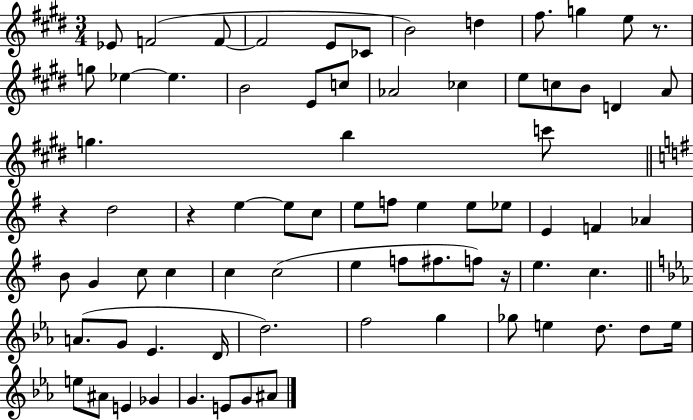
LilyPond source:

{
  \clef treble
  \numericTimeSignature
  \time 3/4
  \key e \major
  ees'8 f'2( f'8~ | f'2 e'8 ces'8 | b'2) d''4 | fis''8. g''4 e''8 r8. | \break g''8 ees''4~ ees''4. | b'2 e'8 c''8 | aes'2 ces''4 | e''8 c''8 b'8 d'4 a'8 | \break g''4. b''4 c'''8 | \bar "||" \break \key e \minor r4 d''2 | r4 e''4~ e''8 c''8 | e''8 f''8 e''4 e''8 ees''8 | e'4 f'4 aes'4 | \break b'8 g'4 c''8 c''4 | c''4 c''2( | e''4 f''8 fis''8. f''8) r16 | e''4. c''4. | \break \bar "||" \break \key c \minor a'8.( g'8 ees'4. d'16 | d''2.) | f''2 g''4 | ges''8 e''4 d''8. d''8 e''16 | \break e''8 ais'8 e'4 ges'4 | g'4. e'8 g'8 ais'8 | \bar "|."
}